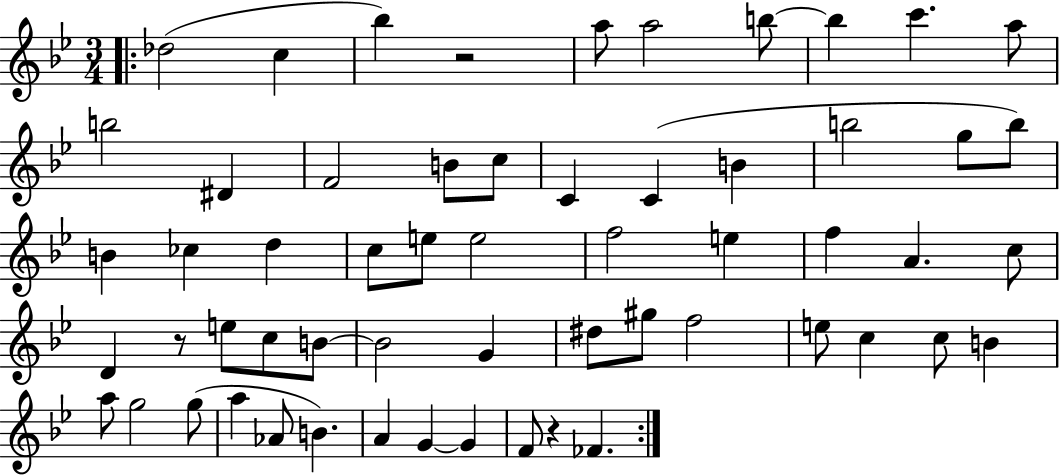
Db5/h C5/q Bb5/q R/h A5/e A5/h B5/e B5/q C6/q. A5/e B5/h D#4/q F4/h B4/e C5/e C4/q C4/q B4/q B5/h G5/e B5/e B4/q Cb5/q D5/q C5/e E5/e E5/h F5/h E5/q F5/q A4/q. C5/e D4/q R/e E5/e C5/e B4/e B4/h G4/q D#5/e G#5/e F5/h E5/e C5/q C5/e B4/q A5/e G5/h G5/e A5/q Ab4/e B4/q. A4/q G4/q G4/q F4/e R/q Fb4/q.